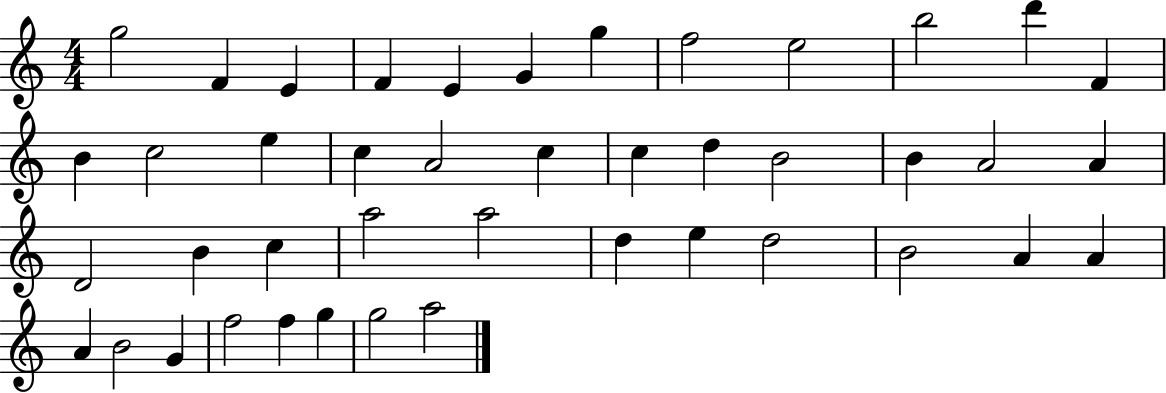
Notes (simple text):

G5/h F4/q E4/q F4/q E4/q G4/q G5/q F5/h E5/h B5/h D6/q F4/q B4/q C5/h E5/q C5/q A4/h C5/q C5/q D5/q B4/h B4/q A4/h A4/q D4/h B4/q C5/q A5/h A5/h D5/q E5/q D5/h B4/h A4/q A4/q A4/q B4/h G4/q F5/h F5/q G5/q G5/h A5/h